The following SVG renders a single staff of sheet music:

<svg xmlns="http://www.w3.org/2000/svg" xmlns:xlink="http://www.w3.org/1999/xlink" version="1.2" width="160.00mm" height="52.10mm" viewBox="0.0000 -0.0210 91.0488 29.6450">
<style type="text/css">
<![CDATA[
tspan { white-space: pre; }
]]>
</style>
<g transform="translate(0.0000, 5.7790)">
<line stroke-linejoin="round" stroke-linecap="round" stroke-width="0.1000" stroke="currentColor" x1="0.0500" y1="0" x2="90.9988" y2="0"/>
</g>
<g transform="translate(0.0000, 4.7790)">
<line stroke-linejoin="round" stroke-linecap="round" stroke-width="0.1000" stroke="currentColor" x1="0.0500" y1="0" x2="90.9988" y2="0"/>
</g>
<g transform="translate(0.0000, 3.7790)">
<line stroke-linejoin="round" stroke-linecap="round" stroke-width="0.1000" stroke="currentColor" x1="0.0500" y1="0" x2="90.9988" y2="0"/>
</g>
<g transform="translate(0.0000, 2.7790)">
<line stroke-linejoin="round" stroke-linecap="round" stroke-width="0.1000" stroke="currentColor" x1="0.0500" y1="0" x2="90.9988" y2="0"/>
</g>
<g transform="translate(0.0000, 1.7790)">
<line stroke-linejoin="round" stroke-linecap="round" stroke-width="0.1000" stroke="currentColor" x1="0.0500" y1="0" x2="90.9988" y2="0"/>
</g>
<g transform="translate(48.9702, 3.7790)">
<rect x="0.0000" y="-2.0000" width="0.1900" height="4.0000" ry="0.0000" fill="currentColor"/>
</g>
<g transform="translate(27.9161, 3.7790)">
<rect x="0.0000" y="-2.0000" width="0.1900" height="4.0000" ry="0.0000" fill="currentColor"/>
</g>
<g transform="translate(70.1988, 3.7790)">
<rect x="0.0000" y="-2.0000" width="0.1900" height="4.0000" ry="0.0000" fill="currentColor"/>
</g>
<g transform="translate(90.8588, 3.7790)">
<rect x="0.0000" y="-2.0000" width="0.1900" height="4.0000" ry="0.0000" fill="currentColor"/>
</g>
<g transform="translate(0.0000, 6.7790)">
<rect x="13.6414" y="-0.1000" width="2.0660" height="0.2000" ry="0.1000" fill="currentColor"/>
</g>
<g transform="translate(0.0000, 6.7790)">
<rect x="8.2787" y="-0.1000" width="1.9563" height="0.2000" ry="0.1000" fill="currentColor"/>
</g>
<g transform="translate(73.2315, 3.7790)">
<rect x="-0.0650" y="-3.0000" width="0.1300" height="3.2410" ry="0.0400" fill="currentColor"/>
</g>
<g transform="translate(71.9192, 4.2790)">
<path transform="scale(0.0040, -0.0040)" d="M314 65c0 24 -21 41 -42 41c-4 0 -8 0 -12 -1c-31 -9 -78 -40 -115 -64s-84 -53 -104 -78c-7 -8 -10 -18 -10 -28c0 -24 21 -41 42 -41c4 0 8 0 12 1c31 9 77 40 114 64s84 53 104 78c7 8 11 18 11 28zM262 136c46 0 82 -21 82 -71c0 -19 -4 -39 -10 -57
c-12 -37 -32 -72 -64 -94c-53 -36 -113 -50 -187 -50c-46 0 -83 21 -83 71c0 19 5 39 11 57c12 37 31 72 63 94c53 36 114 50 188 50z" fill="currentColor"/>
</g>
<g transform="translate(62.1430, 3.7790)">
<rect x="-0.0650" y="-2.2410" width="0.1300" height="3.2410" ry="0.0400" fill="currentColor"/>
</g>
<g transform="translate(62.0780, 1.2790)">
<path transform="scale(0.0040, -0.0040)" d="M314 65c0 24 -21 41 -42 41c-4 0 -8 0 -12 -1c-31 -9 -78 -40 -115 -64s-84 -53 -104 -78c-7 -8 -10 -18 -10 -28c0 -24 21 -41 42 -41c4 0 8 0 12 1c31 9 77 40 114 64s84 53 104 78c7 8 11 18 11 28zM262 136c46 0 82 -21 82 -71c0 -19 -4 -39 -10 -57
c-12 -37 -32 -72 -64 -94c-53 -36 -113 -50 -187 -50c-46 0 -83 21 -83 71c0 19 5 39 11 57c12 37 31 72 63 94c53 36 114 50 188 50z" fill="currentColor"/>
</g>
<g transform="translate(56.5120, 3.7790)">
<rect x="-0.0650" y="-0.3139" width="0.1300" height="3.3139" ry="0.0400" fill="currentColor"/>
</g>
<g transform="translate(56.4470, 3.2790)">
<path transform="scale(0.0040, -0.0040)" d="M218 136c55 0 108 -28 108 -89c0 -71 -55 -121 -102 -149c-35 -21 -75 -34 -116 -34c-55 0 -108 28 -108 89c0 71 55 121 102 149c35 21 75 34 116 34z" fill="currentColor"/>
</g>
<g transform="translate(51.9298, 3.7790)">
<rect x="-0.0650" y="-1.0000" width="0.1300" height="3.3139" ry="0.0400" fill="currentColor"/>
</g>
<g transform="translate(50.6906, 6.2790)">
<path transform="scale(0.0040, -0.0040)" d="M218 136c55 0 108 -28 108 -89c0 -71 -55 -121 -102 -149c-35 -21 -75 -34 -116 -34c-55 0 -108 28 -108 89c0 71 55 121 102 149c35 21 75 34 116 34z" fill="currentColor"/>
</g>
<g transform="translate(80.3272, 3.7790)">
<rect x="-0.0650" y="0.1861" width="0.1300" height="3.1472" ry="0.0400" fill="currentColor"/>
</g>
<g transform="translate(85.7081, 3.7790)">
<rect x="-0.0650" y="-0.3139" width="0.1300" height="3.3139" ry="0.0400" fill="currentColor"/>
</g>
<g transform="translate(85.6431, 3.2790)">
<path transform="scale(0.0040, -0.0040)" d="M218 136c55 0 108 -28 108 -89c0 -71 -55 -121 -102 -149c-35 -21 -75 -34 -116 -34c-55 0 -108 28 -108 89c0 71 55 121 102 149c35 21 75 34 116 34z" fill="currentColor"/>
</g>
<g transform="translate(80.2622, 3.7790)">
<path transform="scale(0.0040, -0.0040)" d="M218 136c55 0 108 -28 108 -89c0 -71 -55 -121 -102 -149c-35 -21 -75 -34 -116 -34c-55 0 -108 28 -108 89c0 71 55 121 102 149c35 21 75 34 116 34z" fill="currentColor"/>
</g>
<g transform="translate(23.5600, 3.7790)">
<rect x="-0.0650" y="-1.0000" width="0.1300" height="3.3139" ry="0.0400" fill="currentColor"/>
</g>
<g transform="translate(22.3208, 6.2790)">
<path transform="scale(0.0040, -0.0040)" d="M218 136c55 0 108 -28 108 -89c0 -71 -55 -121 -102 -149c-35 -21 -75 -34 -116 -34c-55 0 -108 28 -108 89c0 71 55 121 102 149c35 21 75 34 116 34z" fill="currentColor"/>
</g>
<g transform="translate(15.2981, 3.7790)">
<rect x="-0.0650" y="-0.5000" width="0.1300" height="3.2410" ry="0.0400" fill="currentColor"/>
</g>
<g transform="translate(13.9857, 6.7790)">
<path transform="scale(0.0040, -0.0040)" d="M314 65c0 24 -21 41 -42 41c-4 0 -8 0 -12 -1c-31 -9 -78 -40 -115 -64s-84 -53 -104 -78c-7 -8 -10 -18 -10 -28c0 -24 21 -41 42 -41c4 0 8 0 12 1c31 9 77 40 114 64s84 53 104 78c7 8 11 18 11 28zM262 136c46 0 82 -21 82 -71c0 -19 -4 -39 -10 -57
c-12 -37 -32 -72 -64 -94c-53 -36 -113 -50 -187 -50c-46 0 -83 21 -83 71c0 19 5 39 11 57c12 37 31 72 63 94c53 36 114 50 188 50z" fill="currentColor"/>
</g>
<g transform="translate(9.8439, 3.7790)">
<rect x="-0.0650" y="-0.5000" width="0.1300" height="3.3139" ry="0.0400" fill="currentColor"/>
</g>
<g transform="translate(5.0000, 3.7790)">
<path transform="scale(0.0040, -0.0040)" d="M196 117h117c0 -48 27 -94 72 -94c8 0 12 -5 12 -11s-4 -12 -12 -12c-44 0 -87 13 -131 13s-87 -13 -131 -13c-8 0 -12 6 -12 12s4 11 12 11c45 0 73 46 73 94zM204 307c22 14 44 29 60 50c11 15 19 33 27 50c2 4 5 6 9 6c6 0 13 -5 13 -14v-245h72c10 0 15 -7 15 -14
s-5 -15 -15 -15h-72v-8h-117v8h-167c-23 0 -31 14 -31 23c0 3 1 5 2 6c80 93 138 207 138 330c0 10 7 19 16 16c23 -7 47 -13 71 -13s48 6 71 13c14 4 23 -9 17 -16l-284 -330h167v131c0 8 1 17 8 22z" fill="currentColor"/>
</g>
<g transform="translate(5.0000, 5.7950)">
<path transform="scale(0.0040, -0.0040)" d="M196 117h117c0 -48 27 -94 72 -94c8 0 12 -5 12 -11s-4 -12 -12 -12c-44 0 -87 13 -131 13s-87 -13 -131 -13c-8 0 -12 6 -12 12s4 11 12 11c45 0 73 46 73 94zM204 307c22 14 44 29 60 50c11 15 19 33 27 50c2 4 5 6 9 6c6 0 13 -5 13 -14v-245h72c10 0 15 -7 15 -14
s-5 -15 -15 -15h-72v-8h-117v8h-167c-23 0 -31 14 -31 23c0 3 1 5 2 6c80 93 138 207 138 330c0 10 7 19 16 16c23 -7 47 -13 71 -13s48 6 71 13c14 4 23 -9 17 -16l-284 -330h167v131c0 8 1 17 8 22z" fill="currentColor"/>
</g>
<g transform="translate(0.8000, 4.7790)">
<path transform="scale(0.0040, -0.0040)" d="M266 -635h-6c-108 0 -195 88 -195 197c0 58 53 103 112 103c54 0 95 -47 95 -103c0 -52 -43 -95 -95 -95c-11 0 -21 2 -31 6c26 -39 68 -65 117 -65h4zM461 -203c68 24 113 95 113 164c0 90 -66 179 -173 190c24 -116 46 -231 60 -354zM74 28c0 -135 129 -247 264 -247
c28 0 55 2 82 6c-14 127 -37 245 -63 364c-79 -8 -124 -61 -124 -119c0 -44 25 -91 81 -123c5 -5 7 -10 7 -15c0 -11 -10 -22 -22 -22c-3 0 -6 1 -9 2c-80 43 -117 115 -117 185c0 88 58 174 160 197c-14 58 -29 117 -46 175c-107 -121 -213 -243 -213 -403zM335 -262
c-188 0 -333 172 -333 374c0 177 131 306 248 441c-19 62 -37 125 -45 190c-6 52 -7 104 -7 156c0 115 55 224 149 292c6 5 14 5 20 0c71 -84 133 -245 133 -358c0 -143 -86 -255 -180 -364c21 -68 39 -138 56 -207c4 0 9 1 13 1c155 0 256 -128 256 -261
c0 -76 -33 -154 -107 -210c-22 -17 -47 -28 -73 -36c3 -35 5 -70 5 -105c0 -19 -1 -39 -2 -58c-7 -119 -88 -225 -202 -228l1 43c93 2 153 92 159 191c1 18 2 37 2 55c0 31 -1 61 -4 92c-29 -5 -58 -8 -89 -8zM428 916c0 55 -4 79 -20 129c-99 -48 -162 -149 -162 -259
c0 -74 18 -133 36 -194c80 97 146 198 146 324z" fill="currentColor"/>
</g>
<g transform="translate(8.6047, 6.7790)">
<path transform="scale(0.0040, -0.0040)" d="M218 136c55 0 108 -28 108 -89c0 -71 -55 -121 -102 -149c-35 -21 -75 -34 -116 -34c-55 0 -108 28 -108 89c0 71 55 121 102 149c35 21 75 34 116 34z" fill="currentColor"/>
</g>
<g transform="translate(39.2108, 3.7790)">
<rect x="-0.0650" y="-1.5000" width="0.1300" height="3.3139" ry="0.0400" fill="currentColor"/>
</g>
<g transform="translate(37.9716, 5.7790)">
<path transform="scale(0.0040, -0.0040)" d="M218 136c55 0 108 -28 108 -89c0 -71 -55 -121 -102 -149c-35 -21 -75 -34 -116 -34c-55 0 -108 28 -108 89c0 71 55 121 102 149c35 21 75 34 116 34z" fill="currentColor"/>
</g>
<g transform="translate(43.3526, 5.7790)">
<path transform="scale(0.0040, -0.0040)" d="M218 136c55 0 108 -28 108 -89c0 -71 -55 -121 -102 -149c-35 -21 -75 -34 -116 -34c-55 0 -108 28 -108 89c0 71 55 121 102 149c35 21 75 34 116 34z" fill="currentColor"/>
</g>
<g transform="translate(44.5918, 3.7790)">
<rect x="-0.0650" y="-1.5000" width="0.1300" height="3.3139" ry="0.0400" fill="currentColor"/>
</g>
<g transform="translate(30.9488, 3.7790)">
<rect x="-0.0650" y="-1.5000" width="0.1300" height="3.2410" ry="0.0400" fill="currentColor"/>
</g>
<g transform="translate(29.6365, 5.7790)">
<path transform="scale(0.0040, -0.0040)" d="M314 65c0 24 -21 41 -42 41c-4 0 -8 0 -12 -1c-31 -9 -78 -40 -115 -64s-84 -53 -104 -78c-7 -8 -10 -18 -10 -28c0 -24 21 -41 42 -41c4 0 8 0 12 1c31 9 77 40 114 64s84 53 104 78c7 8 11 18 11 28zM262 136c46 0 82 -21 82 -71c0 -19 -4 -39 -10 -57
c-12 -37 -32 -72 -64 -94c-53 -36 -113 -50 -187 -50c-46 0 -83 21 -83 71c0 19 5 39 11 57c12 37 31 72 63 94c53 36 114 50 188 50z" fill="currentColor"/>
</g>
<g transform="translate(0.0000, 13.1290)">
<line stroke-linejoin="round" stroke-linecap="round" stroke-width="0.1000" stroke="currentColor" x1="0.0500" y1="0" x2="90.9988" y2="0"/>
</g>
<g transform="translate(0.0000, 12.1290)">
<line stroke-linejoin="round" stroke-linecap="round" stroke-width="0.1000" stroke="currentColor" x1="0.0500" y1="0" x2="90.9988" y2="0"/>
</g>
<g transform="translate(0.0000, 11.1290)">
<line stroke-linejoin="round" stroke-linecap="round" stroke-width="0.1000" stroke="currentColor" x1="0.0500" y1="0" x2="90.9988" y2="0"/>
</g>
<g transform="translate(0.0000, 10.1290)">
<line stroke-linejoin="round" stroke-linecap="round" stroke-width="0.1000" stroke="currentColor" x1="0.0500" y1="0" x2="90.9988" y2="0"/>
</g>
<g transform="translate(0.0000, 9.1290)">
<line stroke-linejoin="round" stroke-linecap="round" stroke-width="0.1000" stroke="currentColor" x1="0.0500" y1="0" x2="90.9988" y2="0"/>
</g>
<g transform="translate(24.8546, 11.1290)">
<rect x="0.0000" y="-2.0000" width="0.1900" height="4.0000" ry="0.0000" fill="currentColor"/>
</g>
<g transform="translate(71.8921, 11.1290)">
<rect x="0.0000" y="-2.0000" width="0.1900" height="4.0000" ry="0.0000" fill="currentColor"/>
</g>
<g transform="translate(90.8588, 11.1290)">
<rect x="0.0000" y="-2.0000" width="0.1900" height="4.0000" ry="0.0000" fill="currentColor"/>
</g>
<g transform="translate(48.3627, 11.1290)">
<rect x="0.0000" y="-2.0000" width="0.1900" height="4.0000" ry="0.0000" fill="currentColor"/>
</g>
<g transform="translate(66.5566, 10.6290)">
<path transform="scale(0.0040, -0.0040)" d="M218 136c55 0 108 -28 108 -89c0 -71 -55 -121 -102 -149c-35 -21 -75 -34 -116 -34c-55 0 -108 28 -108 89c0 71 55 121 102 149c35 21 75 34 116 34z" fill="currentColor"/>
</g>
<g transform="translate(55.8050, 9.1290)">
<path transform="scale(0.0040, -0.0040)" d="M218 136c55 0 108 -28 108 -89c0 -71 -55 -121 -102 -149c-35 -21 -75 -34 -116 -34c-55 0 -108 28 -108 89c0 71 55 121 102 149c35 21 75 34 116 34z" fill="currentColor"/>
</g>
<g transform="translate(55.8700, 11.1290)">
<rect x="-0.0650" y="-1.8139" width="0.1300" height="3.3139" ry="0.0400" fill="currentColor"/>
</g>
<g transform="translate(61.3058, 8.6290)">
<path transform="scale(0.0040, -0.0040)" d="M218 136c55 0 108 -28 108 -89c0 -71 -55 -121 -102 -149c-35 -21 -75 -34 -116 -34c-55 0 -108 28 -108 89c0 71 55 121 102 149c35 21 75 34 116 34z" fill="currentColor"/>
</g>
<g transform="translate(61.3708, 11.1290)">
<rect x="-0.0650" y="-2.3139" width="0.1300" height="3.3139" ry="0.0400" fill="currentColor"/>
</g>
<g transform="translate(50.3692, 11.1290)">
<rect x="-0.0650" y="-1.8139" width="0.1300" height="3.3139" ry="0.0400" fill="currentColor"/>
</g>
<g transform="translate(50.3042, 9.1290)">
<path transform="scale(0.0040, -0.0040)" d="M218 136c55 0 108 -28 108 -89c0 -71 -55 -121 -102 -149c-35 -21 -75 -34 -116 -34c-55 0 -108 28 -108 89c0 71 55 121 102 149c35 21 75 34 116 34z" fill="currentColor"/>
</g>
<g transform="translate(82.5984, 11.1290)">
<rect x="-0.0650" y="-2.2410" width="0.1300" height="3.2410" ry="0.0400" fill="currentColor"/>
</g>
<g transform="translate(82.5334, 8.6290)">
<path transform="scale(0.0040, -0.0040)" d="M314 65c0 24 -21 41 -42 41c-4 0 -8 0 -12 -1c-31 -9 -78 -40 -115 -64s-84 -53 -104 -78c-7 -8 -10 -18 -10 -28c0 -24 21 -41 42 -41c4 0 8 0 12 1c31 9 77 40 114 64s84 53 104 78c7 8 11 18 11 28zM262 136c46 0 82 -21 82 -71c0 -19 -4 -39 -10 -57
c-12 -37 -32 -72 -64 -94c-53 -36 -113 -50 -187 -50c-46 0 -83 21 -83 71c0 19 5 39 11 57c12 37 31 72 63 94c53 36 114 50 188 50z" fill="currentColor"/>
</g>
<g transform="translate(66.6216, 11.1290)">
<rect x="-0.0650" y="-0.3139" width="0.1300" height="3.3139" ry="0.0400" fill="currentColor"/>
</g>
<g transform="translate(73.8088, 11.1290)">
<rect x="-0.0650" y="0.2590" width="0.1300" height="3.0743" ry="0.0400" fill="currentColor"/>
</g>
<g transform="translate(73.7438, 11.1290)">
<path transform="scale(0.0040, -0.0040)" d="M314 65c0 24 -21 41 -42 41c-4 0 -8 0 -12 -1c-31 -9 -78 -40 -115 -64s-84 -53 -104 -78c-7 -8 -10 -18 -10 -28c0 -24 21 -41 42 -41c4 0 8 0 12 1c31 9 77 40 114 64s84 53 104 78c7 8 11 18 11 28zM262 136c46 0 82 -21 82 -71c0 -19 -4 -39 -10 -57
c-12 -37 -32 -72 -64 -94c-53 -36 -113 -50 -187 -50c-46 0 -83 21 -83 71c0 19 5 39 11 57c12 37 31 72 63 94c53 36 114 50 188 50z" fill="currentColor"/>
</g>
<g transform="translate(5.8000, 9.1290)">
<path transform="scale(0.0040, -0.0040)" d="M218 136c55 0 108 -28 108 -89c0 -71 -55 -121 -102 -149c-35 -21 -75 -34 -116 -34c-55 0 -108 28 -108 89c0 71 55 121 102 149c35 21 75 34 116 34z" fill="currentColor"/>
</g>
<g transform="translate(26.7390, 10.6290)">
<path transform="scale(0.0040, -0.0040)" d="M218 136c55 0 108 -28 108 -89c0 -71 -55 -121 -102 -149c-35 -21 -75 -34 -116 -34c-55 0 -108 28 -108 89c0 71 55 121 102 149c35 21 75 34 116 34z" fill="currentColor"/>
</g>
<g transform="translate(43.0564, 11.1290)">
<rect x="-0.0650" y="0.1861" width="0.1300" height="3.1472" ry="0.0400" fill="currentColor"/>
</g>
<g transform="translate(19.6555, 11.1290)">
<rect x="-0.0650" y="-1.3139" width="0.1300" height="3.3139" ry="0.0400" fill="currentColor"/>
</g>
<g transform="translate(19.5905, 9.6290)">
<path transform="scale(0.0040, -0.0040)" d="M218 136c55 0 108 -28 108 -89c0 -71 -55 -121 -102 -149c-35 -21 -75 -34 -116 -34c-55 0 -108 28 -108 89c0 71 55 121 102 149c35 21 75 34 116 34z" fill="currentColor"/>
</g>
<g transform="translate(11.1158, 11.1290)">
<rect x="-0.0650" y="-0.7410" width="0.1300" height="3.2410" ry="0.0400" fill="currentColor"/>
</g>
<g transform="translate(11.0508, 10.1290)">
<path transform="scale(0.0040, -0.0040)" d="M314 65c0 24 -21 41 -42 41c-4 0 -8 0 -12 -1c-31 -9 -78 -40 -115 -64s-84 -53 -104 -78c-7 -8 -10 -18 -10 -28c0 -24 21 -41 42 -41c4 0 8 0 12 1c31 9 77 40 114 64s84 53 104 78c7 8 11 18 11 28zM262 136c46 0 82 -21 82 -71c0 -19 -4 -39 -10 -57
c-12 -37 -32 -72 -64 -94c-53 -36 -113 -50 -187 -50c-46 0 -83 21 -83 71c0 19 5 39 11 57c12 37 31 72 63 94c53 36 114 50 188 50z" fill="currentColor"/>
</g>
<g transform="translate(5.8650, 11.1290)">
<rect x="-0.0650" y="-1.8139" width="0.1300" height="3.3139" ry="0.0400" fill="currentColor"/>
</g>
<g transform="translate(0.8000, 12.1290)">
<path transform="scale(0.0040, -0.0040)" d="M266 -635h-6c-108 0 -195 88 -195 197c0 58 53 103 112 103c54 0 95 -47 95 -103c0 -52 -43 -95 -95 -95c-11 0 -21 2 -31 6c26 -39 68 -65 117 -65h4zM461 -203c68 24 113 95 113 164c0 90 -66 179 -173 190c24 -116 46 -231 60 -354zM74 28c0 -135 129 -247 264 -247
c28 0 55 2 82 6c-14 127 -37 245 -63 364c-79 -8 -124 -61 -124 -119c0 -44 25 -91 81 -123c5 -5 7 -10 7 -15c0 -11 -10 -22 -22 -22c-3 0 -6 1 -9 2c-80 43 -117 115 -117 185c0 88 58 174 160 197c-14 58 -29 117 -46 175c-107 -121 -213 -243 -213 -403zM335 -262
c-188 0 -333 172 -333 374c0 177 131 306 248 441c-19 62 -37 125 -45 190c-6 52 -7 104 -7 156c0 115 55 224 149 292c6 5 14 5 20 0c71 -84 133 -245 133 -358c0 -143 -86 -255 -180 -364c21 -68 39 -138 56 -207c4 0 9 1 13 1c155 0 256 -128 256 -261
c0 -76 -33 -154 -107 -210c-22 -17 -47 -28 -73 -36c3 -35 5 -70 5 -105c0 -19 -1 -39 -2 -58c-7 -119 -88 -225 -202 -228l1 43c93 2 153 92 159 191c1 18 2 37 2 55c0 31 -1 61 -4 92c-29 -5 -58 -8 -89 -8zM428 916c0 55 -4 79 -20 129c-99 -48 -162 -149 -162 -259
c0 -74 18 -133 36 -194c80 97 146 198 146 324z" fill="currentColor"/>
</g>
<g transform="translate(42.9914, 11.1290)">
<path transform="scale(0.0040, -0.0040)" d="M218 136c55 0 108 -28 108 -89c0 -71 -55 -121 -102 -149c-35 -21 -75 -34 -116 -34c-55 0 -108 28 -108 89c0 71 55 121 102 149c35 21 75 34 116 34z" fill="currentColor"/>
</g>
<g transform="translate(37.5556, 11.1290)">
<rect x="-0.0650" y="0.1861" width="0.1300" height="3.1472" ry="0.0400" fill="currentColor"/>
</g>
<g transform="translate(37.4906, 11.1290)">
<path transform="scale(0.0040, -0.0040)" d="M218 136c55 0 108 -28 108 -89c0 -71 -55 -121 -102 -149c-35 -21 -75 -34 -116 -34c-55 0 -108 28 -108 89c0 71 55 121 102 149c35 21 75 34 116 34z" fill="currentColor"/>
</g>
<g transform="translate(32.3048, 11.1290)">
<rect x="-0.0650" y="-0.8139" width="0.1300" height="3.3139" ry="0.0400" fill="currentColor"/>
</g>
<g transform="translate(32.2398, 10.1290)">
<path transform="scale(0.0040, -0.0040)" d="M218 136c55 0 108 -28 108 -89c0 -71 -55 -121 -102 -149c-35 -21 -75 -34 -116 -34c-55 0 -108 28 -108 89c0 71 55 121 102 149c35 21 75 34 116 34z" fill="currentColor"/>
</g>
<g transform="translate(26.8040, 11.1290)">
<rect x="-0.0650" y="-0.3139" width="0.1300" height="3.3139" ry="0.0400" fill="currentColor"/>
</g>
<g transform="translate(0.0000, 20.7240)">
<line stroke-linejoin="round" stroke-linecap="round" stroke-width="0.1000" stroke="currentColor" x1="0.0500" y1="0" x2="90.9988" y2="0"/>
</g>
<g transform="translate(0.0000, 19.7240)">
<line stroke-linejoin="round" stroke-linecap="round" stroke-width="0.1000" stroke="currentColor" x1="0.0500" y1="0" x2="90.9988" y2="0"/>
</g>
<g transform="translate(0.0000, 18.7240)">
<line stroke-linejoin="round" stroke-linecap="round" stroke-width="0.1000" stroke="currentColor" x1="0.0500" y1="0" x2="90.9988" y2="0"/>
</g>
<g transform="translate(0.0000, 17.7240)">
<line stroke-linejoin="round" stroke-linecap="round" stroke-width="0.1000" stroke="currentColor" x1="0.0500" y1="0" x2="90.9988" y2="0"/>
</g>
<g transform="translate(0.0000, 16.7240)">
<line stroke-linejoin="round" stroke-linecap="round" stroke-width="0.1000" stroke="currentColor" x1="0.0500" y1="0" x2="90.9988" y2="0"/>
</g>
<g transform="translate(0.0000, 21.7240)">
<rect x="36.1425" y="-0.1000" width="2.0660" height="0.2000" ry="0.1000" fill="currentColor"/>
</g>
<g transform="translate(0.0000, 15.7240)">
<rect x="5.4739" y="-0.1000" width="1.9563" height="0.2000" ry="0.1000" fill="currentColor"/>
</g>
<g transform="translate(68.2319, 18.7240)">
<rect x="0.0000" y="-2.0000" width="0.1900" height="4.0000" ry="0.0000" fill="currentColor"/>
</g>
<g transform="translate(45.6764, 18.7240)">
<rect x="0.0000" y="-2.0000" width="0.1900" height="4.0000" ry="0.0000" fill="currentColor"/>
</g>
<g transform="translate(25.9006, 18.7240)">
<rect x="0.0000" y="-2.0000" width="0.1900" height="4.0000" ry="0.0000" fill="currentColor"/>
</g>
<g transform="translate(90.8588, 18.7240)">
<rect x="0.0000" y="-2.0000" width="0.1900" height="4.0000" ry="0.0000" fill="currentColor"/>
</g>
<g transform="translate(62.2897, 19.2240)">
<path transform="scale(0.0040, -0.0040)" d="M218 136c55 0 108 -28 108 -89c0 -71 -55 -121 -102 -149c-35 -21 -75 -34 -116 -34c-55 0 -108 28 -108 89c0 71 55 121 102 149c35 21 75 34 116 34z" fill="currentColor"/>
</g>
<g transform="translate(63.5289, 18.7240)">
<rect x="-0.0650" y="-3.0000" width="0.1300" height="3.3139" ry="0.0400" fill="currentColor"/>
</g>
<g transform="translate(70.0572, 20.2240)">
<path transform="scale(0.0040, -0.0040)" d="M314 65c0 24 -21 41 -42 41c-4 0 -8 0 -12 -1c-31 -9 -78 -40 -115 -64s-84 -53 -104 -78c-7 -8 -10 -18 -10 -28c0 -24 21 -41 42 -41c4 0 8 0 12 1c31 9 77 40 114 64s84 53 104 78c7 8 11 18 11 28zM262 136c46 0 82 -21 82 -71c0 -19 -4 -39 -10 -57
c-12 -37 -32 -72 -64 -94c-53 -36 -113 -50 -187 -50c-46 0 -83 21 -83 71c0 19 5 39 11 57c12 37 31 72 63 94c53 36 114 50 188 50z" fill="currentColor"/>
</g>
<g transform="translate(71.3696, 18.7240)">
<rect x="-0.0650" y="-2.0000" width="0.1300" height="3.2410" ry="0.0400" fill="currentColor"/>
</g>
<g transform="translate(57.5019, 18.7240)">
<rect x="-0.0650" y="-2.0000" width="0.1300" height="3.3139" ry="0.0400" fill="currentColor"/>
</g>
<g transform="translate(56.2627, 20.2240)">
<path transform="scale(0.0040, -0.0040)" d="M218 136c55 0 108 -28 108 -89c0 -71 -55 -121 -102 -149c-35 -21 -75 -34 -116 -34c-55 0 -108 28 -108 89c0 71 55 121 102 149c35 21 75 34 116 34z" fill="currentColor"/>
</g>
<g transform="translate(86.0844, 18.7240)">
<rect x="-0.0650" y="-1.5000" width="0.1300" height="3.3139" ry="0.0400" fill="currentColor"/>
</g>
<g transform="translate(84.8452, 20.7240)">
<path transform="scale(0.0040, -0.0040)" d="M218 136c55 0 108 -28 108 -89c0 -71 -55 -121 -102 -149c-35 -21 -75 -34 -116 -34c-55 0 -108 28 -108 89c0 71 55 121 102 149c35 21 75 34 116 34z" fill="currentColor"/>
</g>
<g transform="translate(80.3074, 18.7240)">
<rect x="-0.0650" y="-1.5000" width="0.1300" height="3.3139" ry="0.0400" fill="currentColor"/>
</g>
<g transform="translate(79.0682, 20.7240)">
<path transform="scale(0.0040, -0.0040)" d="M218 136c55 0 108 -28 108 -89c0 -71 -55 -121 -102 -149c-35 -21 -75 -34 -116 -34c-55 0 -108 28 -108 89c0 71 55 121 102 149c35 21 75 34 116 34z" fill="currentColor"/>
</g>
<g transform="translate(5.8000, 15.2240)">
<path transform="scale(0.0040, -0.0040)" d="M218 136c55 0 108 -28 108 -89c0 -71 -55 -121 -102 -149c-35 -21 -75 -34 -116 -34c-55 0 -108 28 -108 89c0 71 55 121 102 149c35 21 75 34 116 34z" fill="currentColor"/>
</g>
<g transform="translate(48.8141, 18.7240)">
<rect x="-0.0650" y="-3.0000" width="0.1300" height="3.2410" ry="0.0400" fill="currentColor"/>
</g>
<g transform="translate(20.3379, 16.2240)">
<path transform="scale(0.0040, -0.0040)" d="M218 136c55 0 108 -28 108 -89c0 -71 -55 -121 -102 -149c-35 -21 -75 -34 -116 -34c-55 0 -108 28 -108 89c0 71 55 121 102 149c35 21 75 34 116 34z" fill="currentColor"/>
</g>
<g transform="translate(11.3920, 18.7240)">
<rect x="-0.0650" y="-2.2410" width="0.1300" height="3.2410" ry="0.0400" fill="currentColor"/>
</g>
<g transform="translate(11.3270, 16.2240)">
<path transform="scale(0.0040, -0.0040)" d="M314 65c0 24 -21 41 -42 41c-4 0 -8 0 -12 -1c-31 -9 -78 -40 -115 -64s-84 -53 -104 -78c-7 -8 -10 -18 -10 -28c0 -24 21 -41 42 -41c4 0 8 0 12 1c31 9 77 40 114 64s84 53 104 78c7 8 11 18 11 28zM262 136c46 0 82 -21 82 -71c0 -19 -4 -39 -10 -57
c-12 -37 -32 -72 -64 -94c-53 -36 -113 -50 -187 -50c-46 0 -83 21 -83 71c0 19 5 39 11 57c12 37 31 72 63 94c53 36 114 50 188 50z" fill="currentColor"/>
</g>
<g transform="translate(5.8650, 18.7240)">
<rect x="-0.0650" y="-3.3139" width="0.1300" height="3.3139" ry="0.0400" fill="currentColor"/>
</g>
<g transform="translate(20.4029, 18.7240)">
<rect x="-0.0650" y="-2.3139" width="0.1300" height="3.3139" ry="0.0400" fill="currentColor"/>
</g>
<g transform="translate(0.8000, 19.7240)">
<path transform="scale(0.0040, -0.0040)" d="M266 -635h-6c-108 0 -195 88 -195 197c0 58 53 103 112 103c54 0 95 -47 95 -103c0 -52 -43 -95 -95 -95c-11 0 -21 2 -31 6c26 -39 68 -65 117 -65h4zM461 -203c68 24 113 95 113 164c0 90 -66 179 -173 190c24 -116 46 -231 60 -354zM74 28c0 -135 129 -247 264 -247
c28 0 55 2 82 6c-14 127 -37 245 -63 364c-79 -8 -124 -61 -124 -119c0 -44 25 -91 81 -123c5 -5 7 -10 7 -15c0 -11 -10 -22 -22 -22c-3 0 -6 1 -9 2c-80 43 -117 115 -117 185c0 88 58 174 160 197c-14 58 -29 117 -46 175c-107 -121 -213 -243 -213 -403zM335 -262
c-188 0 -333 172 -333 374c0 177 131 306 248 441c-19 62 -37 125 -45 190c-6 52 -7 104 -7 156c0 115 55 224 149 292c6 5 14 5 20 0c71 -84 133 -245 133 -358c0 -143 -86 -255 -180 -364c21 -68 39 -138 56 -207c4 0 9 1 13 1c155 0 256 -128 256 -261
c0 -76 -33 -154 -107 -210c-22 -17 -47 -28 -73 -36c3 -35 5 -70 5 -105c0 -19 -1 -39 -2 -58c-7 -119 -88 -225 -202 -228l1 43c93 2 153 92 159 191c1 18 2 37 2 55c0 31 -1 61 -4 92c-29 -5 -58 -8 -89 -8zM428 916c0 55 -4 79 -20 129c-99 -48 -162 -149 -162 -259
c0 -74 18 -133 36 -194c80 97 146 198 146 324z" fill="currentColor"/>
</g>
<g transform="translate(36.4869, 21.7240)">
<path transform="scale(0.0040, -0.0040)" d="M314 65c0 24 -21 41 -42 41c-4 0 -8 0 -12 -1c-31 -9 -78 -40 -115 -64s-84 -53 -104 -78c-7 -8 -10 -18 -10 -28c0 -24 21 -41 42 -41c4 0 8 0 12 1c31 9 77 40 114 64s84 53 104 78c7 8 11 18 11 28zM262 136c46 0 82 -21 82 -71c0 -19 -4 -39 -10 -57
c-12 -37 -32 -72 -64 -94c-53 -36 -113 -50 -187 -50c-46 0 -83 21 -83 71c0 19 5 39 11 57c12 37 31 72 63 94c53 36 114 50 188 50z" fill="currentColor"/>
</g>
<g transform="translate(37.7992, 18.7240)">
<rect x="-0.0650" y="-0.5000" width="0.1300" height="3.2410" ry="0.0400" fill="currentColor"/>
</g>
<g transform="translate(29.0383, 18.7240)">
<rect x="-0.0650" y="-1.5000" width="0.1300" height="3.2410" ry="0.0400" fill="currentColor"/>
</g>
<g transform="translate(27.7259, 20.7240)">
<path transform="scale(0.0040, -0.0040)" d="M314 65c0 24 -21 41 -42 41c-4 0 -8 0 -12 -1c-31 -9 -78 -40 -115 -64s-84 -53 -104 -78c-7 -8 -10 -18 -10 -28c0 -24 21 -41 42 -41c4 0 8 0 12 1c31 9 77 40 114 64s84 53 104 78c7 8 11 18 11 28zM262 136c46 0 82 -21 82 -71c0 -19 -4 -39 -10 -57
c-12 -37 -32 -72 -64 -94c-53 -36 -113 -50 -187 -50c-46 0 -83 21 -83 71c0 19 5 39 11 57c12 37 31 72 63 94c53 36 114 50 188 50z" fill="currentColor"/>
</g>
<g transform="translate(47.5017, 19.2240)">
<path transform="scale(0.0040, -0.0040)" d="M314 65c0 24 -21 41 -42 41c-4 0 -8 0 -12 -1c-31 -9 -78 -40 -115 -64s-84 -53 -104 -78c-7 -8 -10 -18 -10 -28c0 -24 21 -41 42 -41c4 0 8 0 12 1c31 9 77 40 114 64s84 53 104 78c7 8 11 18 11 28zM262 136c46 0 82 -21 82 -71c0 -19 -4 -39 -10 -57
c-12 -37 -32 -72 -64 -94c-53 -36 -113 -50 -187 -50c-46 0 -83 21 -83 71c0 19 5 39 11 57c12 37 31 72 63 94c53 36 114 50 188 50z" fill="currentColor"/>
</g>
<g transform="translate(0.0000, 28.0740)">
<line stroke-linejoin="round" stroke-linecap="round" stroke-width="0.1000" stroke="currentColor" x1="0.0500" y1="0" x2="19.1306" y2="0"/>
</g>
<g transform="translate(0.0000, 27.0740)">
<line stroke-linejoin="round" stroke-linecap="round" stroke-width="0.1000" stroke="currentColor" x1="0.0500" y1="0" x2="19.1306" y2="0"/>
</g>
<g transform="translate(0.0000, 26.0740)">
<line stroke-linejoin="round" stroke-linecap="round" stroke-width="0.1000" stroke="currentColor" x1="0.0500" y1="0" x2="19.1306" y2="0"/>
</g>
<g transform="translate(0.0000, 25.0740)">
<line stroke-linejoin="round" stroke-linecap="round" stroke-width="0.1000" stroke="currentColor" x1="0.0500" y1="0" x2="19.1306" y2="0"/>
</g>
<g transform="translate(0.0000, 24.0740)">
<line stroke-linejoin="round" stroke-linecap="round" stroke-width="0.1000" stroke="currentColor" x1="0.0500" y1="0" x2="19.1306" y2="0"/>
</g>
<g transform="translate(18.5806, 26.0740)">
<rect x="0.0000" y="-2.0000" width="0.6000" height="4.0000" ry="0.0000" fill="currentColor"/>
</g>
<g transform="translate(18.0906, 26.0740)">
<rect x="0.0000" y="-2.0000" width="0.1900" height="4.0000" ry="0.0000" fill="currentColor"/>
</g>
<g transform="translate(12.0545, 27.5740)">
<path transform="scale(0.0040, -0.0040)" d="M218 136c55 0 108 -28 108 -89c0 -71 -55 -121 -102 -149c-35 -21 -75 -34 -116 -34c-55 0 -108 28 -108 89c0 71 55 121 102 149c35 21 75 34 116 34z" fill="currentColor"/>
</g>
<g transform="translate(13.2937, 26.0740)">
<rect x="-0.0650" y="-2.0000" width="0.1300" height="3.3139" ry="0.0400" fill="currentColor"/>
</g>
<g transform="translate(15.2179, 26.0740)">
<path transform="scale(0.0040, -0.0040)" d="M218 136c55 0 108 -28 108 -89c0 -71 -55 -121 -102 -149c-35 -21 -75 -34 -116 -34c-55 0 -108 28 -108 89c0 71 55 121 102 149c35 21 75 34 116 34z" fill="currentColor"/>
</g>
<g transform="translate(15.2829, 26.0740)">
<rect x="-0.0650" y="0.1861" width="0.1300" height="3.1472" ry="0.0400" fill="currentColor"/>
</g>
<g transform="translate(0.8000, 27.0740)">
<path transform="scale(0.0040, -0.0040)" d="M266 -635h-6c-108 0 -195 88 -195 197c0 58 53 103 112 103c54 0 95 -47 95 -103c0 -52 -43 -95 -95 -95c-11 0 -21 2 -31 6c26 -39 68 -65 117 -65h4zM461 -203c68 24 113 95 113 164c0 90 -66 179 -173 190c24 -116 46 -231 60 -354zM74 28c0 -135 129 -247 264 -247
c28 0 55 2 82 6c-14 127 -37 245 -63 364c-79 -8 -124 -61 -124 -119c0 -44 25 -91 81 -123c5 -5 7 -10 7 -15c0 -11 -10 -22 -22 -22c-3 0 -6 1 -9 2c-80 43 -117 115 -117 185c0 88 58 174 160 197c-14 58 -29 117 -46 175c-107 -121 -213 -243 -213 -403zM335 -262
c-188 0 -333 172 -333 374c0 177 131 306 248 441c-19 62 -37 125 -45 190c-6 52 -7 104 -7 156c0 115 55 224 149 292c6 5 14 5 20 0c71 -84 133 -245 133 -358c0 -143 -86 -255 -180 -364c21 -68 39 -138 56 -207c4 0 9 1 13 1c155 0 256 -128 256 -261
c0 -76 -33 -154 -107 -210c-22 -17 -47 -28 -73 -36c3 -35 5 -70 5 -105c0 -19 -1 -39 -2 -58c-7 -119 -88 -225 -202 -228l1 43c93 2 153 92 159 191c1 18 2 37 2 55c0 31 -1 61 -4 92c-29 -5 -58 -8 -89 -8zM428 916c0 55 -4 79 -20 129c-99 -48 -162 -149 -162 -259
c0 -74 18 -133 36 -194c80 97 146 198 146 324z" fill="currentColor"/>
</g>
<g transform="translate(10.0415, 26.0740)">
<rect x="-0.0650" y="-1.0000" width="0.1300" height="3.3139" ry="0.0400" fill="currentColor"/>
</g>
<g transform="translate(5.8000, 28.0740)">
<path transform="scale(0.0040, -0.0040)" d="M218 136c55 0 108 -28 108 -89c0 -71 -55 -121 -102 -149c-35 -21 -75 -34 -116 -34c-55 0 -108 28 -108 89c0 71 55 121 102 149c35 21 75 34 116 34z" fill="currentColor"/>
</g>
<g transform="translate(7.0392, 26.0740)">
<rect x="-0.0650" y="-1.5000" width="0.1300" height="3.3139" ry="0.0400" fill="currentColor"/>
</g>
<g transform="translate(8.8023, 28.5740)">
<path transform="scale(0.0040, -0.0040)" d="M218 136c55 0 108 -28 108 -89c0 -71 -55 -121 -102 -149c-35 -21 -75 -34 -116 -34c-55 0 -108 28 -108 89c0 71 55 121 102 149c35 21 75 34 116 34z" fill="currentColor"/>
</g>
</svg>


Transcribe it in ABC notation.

X:1
T:
M:4/4
L:1/8
K:C
C2 C4 D2 | E4 E2 E2 | D2 c2 g4 | A4 B2 c2 |
f2 d4 e2 | c2 d2 B2 B2 | f2 f2 g2 c2 | B4 g4 |
b2 g4 g2 | E4 C4 | A4 F2 A2 | F4 E2 E2 |
E2 D2 F2 B2 |]